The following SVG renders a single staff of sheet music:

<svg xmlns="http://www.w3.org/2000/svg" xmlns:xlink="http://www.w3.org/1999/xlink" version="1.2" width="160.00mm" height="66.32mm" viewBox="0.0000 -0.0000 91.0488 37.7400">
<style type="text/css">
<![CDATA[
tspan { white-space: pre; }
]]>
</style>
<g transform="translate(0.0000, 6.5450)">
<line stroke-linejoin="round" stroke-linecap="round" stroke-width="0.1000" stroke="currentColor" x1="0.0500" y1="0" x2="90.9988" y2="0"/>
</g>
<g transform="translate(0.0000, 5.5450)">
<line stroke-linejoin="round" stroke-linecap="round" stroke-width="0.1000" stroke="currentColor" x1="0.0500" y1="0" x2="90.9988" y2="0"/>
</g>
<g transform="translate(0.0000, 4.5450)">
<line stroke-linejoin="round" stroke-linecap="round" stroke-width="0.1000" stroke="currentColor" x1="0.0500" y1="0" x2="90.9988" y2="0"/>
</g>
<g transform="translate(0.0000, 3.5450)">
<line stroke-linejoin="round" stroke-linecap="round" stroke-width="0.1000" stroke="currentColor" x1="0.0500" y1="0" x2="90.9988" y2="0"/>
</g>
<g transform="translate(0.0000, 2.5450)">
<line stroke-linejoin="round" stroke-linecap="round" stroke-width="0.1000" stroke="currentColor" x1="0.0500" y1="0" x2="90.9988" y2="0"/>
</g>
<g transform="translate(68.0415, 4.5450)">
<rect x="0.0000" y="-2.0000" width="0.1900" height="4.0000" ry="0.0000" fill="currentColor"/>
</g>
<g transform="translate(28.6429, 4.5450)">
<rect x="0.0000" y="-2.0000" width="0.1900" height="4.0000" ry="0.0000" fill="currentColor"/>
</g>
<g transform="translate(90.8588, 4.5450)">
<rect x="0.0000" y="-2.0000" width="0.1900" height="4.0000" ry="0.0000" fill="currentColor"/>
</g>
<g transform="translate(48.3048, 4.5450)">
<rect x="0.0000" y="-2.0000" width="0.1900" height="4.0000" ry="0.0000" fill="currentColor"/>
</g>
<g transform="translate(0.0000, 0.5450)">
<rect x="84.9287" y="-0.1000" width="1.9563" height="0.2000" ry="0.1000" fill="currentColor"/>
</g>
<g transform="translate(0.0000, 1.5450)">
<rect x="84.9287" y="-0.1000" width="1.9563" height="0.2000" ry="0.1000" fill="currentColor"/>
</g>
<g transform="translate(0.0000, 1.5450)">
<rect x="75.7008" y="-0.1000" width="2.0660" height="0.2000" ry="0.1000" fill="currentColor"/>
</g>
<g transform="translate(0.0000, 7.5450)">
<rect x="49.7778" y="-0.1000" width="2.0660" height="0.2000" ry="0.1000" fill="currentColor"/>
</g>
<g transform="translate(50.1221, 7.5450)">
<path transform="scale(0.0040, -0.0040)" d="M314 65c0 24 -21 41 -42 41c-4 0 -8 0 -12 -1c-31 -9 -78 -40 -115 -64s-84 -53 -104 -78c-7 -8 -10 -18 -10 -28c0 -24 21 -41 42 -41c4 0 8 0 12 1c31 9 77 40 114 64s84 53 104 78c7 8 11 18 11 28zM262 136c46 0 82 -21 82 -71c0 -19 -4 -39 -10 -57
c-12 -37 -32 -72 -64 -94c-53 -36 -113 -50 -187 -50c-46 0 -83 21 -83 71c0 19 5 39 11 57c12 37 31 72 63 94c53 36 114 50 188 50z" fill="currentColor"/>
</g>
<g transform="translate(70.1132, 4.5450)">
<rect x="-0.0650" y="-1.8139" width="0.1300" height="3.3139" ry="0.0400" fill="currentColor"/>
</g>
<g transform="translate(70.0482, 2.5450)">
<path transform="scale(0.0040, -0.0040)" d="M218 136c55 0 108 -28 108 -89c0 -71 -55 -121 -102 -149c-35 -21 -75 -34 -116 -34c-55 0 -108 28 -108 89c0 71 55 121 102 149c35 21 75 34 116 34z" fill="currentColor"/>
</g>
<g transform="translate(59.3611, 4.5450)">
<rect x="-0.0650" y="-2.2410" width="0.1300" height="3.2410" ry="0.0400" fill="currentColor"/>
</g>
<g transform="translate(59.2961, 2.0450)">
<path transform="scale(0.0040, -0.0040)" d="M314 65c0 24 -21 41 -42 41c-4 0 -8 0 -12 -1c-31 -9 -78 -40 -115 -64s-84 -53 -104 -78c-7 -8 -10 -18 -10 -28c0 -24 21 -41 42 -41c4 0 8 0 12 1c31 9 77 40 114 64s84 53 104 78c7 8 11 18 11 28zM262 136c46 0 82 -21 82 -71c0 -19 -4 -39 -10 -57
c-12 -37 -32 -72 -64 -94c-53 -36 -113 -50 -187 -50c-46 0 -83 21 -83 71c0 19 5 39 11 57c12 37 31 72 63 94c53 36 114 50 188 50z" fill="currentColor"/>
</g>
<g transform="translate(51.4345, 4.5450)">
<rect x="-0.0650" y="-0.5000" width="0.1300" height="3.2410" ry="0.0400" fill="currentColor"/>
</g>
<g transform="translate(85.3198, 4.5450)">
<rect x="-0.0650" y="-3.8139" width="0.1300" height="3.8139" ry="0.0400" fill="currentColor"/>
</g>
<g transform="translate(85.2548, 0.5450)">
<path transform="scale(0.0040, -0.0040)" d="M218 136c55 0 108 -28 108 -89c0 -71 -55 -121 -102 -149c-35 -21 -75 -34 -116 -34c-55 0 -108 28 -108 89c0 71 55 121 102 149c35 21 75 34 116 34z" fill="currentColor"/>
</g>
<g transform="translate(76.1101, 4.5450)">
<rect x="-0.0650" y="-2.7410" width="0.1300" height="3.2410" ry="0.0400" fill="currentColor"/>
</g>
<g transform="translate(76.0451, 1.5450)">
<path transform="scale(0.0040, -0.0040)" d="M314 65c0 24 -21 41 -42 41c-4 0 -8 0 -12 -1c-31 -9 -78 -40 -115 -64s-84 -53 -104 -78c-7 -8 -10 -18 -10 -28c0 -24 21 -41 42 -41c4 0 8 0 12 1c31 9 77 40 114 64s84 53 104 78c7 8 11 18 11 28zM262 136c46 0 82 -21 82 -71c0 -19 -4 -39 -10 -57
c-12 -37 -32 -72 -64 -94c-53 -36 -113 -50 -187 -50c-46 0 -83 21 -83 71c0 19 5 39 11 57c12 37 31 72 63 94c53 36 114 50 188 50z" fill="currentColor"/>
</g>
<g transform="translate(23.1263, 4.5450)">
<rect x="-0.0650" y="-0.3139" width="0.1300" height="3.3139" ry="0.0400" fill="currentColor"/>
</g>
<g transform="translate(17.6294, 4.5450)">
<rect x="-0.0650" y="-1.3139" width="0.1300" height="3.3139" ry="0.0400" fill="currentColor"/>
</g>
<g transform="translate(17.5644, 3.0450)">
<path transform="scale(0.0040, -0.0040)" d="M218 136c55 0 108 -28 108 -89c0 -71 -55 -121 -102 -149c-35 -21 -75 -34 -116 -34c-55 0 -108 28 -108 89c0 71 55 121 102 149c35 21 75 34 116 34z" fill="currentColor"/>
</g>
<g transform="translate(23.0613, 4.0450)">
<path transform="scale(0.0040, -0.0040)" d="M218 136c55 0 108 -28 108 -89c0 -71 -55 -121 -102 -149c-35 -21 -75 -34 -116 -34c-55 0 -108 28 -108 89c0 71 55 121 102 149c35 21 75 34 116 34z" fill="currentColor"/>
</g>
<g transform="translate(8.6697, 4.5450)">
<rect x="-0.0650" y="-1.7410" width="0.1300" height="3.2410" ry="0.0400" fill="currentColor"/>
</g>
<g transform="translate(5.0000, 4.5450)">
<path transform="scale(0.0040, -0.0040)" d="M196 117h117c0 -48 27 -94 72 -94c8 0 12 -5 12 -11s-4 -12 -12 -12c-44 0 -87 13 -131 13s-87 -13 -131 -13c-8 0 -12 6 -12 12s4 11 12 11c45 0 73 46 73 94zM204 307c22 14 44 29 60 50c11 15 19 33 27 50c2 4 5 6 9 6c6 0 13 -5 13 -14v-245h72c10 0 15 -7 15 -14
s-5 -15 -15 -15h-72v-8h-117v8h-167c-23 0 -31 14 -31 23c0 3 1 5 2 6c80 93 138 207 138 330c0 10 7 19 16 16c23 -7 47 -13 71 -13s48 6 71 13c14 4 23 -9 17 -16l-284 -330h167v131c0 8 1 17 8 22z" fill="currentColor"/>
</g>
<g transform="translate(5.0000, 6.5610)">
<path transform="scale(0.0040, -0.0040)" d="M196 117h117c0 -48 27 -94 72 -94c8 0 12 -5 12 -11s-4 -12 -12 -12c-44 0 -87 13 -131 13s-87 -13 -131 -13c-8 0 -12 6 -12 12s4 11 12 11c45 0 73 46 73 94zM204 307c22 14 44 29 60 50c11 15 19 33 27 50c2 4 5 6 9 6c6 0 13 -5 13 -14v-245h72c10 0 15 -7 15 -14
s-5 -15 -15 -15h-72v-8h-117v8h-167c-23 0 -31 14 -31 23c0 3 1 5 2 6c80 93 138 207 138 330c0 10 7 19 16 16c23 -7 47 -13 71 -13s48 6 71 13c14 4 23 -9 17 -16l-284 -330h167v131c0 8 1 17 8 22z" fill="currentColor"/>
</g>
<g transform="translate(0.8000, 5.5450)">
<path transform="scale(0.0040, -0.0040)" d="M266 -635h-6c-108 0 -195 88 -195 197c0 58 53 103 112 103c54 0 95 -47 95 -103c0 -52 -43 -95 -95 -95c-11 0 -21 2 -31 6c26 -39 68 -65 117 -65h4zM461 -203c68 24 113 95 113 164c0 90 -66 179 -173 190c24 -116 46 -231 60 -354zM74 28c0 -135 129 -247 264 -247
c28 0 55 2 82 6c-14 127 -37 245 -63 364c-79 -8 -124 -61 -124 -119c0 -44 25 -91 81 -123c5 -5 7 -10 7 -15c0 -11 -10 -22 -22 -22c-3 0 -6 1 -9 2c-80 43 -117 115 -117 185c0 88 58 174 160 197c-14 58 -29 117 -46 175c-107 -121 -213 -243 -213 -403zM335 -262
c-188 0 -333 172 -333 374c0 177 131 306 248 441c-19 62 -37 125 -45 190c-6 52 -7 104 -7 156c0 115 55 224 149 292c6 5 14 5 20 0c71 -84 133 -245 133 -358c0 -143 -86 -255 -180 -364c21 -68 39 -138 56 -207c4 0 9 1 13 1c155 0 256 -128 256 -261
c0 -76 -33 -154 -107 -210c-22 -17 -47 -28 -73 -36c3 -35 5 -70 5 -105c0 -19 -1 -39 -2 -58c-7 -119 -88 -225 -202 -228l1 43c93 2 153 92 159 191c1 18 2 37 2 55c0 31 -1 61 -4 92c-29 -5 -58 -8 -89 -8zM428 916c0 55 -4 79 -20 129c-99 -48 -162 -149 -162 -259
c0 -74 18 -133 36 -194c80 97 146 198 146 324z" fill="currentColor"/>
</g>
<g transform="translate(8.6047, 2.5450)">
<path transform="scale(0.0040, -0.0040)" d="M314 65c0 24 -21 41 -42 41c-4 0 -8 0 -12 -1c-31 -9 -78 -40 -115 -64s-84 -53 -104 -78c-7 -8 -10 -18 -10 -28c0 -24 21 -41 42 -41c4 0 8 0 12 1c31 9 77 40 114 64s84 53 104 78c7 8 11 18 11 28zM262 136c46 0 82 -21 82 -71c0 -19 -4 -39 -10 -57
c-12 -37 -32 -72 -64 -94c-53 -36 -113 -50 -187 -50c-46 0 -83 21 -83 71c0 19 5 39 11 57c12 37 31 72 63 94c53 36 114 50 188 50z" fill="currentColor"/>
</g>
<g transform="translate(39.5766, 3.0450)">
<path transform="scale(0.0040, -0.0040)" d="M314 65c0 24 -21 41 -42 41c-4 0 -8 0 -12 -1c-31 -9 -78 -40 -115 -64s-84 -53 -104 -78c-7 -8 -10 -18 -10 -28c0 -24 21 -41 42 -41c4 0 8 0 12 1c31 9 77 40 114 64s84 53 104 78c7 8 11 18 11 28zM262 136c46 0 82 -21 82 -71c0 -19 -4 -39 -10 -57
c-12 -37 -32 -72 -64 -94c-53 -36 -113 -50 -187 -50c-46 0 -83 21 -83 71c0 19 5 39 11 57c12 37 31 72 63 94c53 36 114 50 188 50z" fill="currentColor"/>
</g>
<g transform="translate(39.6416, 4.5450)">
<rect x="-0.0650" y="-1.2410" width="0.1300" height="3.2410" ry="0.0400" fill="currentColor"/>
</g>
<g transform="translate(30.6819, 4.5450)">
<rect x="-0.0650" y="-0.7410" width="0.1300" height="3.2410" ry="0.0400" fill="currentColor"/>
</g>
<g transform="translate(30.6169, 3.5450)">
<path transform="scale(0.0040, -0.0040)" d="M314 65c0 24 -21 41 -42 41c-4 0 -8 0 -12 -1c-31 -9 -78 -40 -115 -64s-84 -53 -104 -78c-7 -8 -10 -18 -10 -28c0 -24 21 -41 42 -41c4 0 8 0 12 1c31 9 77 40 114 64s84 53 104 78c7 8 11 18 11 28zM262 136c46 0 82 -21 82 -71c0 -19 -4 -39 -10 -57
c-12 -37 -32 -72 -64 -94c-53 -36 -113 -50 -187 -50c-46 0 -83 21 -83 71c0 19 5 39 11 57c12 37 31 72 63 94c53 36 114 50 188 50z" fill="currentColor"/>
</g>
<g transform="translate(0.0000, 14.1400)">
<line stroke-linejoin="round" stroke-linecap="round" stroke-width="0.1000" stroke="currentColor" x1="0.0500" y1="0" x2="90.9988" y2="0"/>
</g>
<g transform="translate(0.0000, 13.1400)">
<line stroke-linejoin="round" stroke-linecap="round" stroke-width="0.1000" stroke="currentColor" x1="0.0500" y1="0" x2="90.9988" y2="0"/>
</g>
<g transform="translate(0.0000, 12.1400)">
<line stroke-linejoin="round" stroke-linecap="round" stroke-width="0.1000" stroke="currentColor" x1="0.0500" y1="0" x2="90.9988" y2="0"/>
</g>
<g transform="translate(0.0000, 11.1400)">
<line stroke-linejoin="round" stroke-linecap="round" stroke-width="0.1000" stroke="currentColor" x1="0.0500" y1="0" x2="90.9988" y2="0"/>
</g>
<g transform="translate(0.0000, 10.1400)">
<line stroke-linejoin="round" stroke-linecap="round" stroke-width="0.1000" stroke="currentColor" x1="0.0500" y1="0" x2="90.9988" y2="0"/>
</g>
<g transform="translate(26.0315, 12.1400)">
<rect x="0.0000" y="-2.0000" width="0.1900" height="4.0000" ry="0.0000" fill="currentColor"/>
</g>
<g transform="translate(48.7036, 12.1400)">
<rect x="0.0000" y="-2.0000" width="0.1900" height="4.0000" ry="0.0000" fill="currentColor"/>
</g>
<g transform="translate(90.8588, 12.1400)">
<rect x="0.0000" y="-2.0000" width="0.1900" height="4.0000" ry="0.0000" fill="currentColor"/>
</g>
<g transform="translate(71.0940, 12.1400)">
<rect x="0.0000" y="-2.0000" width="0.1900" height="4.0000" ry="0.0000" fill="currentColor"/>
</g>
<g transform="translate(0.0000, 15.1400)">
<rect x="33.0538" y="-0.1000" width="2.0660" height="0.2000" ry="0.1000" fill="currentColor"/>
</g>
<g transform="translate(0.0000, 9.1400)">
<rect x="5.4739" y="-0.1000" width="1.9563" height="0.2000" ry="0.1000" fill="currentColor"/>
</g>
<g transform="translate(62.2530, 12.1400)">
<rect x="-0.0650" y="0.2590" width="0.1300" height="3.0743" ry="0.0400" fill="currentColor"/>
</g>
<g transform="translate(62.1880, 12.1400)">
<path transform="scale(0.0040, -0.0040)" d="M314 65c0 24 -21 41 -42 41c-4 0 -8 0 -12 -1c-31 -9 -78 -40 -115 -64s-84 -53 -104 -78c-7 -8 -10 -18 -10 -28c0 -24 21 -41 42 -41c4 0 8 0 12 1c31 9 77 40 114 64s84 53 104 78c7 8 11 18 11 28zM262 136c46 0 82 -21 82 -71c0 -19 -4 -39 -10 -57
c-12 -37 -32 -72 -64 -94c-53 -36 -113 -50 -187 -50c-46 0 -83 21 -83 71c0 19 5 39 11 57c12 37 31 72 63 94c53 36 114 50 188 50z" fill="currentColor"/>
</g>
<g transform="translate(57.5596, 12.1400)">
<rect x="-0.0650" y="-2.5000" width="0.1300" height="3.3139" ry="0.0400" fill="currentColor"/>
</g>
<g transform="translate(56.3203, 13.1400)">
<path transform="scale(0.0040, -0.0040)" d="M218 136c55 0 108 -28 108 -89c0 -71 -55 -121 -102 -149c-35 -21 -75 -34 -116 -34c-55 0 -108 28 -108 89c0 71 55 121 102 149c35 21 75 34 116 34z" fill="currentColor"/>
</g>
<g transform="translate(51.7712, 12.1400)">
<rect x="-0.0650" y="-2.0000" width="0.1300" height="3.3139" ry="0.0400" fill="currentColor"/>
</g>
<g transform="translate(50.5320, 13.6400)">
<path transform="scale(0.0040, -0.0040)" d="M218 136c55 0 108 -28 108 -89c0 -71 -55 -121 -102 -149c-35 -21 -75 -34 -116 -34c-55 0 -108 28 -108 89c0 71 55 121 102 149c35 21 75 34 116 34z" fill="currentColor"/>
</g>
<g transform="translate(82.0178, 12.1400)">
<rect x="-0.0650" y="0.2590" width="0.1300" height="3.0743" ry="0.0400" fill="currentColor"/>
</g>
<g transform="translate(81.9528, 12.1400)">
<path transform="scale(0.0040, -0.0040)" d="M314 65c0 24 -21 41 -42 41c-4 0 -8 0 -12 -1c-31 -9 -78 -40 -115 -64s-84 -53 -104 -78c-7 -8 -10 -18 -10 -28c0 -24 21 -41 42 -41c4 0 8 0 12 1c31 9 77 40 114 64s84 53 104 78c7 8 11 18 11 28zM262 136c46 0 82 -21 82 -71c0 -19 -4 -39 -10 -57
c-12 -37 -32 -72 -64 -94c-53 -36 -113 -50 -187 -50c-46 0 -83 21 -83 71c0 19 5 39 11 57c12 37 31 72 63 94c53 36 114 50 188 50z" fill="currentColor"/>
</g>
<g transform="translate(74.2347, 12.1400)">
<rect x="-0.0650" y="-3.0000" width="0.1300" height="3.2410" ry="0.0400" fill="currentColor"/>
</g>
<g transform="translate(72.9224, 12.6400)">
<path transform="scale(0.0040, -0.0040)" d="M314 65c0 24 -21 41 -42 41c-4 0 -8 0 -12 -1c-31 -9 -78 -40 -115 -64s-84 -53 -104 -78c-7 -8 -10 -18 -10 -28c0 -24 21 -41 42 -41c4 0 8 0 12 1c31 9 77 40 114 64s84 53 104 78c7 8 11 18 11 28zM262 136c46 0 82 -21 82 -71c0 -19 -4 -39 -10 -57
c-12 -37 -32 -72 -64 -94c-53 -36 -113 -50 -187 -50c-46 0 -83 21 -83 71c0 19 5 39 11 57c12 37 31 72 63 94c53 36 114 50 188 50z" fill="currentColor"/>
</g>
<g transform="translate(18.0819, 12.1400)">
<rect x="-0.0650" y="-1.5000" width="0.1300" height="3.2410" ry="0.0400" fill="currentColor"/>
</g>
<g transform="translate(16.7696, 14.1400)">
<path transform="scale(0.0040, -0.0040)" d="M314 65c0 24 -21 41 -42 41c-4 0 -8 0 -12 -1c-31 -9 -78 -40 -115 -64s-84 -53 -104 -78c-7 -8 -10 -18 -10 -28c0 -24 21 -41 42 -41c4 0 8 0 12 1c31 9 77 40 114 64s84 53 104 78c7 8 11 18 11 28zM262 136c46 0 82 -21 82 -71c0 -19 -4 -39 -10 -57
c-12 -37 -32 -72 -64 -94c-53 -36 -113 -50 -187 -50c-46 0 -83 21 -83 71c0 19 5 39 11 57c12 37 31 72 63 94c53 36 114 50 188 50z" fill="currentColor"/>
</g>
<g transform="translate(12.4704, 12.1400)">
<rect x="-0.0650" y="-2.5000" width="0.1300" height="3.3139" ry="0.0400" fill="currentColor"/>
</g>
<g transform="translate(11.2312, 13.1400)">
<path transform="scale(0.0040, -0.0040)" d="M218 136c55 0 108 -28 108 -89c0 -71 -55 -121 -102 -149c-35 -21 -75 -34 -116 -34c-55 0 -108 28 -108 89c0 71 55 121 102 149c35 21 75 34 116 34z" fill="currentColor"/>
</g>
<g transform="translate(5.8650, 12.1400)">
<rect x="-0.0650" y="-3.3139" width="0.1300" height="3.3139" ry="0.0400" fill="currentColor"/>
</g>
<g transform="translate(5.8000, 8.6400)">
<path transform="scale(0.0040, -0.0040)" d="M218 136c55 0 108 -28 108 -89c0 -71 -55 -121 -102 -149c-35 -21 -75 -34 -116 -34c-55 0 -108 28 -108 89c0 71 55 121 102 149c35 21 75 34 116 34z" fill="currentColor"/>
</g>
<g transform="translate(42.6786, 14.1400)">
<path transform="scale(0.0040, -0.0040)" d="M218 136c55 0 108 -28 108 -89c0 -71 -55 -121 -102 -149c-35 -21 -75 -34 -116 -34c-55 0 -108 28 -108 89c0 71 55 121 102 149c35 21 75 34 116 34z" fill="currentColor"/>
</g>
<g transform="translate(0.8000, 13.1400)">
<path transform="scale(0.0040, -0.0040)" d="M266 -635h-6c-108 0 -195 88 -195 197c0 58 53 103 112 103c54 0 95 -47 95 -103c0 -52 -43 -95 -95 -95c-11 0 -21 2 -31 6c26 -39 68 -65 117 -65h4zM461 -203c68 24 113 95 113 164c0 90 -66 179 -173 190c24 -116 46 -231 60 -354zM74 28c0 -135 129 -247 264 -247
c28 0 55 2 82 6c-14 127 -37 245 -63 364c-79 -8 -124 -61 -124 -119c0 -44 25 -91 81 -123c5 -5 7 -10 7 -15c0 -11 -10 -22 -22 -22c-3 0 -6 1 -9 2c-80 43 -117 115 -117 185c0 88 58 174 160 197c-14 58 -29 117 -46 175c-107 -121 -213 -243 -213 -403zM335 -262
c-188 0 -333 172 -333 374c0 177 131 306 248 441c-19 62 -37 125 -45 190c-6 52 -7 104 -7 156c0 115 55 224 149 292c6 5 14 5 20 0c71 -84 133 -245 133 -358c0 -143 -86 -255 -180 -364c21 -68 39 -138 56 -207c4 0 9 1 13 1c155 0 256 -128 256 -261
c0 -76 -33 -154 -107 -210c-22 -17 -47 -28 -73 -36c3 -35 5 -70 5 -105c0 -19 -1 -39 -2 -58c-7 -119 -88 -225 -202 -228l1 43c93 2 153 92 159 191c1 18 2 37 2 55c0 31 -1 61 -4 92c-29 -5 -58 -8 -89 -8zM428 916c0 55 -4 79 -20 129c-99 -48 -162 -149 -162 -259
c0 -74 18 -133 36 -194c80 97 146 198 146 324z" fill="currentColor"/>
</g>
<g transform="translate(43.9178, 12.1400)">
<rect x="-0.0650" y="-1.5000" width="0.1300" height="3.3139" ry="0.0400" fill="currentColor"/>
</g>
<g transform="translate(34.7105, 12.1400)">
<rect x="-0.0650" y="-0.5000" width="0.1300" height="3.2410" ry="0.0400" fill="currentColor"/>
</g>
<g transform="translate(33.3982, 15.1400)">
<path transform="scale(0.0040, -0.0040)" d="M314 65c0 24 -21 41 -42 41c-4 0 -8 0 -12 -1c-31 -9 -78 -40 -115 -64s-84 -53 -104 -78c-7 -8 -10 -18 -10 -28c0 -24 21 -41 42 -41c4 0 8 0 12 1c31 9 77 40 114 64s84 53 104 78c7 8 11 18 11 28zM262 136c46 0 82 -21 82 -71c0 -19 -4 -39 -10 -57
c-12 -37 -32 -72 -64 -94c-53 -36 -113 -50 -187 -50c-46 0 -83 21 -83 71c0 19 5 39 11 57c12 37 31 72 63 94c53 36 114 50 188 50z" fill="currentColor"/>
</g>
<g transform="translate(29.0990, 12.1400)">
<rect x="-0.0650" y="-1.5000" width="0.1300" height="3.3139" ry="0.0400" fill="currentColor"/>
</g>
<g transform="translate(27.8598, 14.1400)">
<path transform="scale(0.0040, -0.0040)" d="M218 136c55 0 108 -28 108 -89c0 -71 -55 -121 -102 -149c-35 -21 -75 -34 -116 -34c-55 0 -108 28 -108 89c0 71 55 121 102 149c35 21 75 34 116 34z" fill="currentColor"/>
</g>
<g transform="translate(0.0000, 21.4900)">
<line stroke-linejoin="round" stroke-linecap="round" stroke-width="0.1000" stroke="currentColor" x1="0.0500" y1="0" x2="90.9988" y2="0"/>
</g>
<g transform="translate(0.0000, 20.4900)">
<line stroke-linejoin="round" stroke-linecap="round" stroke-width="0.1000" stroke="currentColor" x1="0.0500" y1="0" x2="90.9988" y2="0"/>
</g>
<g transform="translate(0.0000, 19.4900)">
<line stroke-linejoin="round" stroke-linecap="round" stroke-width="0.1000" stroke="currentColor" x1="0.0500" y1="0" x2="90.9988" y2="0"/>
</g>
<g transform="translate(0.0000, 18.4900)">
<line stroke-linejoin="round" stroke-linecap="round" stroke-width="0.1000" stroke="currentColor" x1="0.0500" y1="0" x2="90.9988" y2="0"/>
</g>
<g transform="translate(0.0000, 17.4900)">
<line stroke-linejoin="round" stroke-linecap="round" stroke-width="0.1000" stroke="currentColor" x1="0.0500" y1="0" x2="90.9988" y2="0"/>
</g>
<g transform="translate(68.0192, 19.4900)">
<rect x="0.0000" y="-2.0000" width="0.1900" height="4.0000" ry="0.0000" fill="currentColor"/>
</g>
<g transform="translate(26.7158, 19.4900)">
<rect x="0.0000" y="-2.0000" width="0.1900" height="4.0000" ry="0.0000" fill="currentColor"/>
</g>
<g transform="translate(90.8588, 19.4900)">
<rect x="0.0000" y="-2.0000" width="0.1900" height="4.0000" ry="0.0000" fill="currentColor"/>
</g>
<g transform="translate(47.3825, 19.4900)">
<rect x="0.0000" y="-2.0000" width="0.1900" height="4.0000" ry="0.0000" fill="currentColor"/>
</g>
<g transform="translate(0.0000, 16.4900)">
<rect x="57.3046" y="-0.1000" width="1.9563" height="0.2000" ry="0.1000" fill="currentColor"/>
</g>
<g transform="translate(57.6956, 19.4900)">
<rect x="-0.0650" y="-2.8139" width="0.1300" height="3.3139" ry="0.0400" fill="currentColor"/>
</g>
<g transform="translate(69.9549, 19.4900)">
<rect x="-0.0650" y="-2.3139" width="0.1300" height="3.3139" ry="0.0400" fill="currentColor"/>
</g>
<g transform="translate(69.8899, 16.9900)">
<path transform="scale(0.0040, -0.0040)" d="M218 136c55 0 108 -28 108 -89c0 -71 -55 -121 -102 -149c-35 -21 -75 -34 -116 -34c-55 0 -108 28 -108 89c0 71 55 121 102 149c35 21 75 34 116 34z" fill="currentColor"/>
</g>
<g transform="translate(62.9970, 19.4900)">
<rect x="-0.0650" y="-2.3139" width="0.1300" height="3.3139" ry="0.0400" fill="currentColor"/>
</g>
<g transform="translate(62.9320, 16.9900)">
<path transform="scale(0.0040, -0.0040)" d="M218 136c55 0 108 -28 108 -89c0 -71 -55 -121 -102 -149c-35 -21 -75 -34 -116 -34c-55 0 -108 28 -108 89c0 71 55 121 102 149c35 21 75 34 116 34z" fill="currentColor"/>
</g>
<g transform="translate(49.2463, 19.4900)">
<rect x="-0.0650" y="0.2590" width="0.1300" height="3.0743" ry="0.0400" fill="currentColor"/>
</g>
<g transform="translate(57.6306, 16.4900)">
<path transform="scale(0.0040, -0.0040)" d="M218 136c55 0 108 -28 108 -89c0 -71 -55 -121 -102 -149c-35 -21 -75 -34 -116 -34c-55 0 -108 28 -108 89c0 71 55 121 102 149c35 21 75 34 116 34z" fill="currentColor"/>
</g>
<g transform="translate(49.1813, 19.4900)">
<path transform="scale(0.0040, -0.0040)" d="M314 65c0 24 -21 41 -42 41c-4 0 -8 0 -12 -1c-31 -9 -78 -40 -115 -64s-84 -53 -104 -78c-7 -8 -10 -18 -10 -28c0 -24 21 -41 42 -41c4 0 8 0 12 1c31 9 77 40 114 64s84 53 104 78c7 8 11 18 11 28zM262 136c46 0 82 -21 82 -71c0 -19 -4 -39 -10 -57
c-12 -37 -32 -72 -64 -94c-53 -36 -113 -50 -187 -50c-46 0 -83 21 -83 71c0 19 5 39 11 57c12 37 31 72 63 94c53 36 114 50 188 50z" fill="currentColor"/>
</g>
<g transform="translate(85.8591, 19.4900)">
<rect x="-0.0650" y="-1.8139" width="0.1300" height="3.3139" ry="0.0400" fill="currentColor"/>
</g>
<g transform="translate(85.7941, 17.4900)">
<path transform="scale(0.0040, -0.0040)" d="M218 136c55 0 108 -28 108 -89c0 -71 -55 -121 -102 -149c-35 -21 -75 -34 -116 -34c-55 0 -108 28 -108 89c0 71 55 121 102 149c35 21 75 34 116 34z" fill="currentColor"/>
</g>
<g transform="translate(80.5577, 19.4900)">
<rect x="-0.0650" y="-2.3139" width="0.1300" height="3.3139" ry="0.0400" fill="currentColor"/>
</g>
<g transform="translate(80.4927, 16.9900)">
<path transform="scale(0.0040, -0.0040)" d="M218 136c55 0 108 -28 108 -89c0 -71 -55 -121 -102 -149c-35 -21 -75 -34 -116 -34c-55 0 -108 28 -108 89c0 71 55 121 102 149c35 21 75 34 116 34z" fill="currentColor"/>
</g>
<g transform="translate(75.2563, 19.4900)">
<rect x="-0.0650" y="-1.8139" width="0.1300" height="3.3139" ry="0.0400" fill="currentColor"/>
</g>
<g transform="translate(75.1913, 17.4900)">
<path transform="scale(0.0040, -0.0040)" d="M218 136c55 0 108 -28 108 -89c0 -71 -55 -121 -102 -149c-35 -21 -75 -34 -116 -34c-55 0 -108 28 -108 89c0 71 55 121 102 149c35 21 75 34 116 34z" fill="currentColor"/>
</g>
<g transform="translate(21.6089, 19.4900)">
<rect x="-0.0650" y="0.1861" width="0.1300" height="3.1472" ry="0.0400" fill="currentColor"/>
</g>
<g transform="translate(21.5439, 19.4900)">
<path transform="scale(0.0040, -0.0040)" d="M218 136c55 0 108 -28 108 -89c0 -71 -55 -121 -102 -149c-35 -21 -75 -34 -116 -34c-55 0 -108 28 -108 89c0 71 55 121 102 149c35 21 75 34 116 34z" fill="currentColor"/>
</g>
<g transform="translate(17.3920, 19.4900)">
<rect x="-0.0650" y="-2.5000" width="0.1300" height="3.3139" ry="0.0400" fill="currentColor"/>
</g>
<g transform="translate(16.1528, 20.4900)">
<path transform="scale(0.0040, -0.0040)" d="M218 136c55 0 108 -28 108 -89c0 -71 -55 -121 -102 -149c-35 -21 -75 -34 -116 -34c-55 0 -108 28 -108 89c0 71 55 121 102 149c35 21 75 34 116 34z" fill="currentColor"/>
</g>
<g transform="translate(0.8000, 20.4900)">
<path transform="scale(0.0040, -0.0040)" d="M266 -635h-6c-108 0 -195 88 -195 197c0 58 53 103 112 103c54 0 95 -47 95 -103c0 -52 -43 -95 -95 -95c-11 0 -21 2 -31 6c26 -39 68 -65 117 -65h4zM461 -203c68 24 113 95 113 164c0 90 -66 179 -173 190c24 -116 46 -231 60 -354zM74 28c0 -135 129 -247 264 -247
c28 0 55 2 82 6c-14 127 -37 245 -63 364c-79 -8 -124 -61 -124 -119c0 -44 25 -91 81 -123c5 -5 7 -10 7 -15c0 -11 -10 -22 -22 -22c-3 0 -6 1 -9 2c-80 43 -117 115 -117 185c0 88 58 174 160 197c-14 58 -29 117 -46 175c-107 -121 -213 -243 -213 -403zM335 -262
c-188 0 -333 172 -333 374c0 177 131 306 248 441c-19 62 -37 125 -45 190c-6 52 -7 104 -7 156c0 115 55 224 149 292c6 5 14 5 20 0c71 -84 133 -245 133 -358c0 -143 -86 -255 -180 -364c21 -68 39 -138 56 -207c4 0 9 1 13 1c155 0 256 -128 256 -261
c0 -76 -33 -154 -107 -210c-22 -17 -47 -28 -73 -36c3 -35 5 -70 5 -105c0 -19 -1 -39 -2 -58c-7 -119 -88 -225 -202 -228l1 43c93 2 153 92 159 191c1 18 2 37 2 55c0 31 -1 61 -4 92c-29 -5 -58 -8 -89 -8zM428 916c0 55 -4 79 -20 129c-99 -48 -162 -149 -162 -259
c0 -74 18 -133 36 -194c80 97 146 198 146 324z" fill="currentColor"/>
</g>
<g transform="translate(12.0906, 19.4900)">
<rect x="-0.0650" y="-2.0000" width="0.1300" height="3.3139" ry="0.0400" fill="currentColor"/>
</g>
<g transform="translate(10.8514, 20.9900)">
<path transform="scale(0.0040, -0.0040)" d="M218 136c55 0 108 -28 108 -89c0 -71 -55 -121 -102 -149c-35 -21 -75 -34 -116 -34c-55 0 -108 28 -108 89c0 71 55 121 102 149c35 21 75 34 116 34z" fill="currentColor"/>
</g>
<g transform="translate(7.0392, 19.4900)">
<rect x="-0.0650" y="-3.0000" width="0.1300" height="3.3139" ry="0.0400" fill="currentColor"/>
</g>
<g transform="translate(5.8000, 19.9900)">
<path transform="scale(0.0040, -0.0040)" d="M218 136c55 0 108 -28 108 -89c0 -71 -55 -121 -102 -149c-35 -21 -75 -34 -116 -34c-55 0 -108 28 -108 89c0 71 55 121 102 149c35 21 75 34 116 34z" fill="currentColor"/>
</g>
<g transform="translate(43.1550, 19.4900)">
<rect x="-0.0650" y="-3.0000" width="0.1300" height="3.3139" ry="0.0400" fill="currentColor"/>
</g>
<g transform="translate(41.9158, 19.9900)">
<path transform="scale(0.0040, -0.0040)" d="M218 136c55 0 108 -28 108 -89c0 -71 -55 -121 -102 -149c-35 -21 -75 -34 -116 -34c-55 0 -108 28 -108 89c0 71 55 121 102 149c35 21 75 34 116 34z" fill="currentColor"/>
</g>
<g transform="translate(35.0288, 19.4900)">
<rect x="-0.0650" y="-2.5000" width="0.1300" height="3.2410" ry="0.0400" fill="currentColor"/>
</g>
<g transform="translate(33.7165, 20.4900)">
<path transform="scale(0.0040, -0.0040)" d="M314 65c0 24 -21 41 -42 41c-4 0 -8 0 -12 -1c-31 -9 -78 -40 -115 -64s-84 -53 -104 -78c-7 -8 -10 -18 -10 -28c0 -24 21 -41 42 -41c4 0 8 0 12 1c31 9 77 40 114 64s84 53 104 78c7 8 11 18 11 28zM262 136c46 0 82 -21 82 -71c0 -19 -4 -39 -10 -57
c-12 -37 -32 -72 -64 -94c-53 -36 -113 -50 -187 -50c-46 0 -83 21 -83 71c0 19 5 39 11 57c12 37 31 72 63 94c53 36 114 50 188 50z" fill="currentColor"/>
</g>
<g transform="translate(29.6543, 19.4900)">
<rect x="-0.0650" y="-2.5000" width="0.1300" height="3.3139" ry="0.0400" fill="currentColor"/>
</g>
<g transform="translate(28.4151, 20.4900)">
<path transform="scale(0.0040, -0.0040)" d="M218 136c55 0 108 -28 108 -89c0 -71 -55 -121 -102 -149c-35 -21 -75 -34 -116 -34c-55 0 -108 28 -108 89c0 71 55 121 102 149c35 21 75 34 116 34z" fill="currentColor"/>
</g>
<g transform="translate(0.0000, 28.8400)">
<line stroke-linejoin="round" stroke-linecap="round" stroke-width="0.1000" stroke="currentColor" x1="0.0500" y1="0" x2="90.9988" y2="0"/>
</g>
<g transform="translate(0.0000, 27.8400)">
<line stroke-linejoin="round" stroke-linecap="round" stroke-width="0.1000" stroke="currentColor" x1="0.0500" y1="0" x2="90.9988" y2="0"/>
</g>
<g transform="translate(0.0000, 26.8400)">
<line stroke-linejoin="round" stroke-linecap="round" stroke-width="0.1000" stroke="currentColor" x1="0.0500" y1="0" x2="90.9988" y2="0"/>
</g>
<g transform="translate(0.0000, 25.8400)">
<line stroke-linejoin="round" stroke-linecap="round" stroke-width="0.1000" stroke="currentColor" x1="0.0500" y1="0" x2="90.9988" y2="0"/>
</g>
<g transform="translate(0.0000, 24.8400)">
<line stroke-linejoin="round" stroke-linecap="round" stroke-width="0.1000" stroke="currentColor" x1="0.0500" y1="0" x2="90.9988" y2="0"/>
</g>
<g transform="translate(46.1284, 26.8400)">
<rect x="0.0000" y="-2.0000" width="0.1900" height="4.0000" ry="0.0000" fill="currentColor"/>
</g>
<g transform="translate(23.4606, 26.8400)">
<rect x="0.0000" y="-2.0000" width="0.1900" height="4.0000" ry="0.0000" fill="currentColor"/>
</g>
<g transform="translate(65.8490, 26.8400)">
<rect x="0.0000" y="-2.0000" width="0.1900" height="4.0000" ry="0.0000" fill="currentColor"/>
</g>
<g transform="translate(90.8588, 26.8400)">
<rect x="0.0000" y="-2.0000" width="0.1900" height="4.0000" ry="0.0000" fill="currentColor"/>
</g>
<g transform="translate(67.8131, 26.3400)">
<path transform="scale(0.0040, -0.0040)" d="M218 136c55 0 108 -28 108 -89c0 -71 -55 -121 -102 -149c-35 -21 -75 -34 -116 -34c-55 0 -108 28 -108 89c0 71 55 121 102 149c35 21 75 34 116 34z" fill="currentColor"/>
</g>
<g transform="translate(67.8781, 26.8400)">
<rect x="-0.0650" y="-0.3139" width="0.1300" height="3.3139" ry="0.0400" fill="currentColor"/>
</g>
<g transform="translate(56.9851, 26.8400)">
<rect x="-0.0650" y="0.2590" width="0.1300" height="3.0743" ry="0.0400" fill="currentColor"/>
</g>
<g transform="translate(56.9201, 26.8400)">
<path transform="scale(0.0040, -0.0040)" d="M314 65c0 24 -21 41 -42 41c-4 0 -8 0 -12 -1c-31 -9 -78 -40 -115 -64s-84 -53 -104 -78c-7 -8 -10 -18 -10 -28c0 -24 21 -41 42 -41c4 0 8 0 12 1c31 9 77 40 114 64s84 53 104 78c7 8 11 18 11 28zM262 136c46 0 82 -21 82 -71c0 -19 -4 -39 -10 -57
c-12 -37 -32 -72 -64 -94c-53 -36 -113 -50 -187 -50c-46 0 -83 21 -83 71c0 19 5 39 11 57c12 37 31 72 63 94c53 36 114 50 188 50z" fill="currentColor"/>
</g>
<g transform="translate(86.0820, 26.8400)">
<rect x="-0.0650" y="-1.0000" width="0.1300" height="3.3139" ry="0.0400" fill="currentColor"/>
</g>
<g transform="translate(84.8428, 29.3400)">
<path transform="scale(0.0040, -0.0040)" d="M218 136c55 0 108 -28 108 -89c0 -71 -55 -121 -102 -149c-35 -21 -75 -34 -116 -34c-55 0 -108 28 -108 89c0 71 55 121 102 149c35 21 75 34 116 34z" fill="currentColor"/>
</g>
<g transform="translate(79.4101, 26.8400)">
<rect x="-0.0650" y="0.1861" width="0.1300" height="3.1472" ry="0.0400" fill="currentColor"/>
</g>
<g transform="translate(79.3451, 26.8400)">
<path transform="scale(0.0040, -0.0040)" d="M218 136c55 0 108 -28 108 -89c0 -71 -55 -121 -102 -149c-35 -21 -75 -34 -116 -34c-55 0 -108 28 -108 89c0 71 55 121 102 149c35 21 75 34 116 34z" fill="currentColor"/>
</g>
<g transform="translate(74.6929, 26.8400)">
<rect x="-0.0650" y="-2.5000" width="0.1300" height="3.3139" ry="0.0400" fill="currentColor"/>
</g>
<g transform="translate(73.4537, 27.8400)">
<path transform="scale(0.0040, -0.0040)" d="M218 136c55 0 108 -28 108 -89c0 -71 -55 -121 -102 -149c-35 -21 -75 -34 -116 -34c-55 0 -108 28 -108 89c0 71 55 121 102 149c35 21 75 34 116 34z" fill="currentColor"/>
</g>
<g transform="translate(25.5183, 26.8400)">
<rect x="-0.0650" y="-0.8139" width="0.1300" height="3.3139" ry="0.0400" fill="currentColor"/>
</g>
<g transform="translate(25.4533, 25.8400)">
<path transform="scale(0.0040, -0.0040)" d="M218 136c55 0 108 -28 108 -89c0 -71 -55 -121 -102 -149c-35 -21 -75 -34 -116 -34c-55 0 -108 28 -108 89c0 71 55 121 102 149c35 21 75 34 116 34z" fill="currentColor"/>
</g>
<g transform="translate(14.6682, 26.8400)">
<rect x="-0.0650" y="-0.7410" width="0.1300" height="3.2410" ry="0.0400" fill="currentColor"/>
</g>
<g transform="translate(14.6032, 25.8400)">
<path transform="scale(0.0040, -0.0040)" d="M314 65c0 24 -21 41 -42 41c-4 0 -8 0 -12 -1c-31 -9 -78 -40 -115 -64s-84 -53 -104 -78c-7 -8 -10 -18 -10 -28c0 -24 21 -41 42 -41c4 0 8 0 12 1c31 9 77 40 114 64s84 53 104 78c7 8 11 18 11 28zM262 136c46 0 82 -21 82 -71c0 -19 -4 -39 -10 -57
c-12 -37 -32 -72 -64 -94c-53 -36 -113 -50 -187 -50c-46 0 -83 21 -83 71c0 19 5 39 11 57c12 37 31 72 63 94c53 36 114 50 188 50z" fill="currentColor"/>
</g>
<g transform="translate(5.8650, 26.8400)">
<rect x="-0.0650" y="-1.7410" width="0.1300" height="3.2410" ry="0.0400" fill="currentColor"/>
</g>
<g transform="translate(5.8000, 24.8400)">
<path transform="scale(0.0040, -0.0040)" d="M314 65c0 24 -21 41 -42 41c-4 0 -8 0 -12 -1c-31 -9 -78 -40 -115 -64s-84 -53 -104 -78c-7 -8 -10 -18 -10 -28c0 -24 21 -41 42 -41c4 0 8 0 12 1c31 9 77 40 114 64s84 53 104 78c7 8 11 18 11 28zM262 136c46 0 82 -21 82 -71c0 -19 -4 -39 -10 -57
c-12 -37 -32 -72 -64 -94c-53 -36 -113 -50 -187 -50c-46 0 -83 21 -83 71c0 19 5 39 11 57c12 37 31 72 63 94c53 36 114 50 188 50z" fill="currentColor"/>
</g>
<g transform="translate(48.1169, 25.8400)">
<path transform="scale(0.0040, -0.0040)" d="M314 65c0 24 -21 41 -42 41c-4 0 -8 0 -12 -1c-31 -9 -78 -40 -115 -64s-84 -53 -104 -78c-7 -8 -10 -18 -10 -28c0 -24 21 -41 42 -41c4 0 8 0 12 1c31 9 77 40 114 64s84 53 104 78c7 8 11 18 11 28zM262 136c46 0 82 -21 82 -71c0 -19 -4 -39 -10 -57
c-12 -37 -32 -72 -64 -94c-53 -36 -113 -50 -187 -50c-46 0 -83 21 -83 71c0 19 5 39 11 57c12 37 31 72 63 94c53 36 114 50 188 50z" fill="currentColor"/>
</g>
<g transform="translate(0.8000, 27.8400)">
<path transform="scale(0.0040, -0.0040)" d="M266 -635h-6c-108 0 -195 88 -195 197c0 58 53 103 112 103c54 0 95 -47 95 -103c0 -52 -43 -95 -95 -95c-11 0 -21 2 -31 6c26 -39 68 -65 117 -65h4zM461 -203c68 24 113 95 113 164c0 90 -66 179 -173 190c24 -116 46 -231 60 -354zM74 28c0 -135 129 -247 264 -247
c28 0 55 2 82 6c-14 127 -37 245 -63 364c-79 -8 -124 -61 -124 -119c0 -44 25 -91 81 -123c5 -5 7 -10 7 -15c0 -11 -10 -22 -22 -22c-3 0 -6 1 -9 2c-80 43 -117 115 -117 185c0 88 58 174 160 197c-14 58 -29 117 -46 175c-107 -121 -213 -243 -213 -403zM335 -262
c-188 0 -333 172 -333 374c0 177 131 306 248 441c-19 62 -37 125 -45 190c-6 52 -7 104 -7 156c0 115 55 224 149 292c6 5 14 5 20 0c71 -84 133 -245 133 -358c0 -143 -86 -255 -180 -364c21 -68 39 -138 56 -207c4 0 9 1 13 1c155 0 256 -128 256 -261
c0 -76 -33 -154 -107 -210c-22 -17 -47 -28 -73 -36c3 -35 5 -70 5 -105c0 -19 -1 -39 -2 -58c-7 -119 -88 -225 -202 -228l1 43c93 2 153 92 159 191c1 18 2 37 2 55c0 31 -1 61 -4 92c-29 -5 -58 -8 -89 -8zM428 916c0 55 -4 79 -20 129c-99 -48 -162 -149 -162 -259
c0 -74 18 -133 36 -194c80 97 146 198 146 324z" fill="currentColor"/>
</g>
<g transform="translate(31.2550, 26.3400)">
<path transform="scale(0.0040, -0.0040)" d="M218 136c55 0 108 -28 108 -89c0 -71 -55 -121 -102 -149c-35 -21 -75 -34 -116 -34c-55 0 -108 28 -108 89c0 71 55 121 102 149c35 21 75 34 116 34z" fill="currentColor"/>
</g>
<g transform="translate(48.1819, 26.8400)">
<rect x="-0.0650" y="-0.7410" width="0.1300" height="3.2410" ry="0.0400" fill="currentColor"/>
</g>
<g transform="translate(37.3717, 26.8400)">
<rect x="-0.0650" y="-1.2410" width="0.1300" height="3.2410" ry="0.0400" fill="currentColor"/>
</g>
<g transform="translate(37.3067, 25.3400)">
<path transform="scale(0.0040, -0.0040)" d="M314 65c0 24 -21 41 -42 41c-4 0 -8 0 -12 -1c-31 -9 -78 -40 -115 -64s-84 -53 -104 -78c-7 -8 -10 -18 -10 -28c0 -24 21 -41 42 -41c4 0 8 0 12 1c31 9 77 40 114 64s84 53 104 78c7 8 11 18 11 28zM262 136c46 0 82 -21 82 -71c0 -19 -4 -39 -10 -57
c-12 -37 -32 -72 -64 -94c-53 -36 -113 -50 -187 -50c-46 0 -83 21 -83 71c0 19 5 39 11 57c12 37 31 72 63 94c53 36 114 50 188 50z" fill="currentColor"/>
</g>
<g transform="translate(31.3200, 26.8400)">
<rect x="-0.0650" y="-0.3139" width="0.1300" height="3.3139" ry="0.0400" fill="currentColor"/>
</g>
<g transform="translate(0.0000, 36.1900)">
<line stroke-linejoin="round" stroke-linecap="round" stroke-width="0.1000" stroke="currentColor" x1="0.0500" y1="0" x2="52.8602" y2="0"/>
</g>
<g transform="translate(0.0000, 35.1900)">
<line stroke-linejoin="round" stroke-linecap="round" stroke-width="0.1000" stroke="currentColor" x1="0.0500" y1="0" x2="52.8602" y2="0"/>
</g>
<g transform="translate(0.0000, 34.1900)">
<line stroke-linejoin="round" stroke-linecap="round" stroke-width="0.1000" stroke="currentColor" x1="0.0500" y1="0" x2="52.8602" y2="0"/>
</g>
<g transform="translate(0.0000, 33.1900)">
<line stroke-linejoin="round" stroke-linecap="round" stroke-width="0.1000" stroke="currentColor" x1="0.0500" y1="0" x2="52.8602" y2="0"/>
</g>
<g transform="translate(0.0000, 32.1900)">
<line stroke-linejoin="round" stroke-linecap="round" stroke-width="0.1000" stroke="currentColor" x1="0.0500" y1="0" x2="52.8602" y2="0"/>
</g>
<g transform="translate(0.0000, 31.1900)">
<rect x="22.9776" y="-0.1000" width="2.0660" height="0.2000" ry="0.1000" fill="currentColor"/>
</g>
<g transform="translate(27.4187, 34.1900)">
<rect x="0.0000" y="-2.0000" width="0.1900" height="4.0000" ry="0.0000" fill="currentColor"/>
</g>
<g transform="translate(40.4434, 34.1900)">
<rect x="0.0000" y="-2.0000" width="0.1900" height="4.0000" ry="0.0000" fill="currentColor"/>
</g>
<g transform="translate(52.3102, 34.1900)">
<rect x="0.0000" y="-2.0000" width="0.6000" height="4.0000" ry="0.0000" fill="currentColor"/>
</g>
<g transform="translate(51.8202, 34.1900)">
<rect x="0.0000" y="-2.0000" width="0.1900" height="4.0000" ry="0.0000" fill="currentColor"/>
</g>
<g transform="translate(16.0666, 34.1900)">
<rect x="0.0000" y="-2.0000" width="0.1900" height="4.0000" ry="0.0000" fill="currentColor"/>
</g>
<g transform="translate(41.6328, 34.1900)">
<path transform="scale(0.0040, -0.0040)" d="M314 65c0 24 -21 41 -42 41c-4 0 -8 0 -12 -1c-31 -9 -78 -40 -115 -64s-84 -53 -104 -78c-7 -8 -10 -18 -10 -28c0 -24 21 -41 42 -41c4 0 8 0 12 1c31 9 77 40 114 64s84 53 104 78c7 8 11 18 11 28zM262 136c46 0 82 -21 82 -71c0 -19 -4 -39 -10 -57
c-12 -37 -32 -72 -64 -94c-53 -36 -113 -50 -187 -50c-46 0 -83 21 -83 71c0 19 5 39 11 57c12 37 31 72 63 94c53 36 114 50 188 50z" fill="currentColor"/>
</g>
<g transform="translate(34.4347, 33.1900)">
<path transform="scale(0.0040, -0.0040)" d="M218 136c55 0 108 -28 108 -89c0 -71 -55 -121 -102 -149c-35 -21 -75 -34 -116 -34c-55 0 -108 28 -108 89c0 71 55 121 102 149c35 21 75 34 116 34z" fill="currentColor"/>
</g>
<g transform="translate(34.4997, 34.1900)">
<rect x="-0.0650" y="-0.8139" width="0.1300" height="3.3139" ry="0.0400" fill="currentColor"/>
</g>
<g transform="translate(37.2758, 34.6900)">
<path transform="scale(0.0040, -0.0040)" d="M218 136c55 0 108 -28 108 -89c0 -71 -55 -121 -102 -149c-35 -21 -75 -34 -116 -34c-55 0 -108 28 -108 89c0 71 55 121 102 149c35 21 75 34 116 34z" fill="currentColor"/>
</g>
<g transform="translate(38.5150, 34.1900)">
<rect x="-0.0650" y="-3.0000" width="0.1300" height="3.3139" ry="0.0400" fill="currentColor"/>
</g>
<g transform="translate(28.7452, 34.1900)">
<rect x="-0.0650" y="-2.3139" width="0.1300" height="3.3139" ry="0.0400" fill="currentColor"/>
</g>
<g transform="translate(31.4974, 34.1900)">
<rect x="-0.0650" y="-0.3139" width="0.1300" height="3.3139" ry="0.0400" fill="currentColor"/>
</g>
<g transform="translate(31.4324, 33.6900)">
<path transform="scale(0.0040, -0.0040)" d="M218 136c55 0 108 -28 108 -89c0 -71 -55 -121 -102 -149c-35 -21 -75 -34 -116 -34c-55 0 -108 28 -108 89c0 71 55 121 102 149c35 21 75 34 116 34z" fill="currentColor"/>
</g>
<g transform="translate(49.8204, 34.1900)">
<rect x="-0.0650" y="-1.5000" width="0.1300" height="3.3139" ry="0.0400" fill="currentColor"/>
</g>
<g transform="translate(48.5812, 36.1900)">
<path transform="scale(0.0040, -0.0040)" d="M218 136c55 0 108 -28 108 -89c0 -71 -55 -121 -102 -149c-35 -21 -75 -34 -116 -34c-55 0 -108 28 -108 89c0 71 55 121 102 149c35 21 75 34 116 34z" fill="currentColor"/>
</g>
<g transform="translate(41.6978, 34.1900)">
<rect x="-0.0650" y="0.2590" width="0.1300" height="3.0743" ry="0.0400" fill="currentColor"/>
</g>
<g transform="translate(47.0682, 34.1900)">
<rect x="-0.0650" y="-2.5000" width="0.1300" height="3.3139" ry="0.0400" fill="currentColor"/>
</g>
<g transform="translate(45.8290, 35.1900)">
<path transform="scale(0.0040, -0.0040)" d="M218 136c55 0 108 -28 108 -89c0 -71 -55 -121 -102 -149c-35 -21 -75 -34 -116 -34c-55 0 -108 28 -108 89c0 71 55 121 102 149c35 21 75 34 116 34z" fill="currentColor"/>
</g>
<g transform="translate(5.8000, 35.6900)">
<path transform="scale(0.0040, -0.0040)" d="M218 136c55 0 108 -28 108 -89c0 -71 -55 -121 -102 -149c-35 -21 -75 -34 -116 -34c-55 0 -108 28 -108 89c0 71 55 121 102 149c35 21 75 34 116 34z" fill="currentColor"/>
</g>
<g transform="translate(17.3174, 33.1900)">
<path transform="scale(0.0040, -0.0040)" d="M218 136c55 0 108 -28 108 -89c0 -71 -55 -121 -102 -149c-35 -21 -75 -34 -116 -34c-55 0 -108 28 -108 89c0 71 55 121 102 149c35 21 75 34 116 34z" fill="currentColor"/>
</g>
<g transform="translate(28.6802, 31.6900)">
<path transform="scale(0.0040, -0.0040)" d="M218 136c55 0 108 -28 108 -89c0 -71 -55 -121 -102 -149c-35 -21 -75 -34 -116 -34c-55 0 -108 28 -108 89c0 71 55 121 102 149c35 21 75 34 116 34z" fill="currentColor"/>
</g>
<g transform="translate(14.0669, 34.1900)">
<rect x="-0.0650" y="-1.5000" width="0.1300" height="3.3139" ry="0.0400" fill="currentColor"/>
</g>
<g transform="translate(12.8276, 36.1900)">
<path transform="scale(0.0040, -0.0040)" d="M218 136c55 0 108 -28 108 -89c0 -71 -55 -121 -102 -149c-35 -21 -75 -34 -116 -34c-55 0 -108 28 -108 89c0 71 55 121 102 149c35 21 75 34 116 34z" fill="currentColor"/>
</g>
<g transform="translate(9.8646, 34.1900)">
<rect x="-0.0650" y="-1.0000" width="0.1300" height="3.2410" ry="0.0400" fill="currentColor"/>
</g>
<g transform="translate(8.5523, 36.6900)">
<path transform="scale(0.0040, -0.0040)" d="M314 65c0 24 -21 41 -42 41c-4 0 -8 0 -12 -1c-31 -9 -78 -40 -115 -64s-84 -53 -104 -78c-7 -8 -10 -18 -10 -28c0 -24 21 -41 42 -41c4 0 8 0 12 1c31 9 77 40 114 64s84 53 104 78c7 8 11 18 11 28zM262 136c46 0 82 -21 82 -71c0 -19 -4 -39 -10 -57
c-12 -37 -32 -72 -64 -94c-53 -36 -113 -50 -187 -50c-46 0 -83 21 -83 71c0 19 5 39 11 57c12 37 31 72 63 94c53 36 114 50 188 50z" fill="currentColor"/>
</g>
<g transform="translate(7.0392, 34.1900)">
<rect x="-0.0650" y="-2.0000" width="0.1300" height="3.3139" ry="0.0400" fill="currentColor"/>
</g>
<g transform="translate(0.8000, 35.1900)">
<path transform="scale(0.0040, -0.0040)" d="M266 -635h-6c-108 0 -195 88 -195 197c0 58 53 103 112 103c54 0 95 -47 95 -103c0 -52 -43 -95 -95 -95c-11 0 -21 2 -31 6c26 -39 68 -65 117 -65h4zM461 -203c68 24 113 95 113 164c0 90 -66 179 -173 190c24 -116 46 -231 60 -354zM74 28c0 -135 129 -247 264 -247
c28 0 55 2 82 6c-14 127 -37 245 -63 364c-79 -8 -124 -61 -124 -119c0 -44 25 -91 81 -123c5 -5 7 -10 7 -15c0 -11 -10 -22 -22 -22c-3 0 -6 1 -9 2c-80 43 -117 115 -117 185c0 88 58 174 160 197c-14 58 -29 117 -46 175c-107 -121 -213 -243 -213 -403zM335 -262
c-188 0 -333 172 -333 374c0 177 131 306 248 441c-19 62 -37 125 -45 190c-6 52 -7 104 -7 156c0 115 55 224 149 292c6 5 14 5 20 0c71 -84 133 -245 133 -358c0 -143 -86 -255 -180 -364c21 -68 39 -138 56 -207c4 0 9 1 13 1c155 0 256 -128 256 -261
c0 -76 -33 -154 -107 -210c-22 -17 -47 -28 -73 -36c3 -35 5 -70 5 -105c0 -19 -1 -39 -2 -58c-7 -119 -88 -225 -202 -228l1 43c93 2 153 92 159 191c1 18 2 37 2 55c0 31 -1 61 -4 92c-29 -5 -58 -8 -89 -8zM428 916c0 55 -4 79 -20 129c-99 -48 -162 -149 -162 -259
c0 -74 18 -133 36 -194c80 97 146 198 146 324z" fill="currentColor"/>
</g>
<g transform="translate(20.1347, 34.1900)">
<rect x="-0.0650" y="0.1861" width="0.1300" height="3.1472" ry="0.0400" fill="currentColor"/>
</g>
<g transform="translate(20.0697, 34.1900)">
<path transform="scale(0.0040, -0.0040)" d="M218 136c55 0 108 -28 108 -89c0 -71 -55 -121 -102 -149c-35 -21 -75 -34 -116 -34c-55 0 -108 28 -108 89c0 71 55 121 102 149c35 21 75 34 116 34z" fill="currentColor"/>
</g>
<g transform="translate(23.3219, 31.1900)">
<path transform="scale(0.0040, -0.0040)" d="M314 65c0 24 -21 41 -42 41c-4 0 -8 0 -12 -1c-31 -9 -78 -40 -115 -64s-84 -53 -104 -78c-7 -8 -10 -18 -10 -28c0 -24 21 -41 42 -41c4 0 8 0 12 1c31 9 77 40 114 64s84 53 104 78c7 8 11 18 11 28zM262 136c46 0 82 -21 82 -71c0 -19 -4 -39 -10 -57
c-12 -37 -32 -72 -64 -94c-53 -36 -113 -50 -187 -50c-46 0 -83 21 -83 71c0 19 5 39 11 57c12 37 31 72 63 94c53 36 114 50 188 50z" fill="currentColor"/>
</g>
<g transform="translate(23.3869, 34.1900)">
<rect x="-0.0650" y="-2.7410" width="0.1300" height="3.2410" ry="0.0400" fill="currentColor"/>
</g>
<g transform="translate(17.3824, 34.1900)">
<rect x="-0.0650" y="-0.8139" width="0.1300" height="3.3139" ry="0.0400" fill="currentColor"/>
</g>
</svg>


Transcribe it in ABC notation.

X:1
T:
M:4/4
L:1/8
K:C
f4 e2 c2 | d4 e4 | C4 g4 | f2 a4 c'2 |
b2 G2 E4 | E2 C4 E2 | F2 G2 B4 | A4 B4 |
A2 F2 G2 B2 | G2 G4 A2 | B4 a2 g2 | g2 f2 g2 f2 |
f4 d4 | d2 c2 e4 | d4 B4 | c2 G2 B2 D2 |
F2 D4 E2 | d2 B2 a4 | g2 c2 d2 A2 | B4 G2 E2 |]